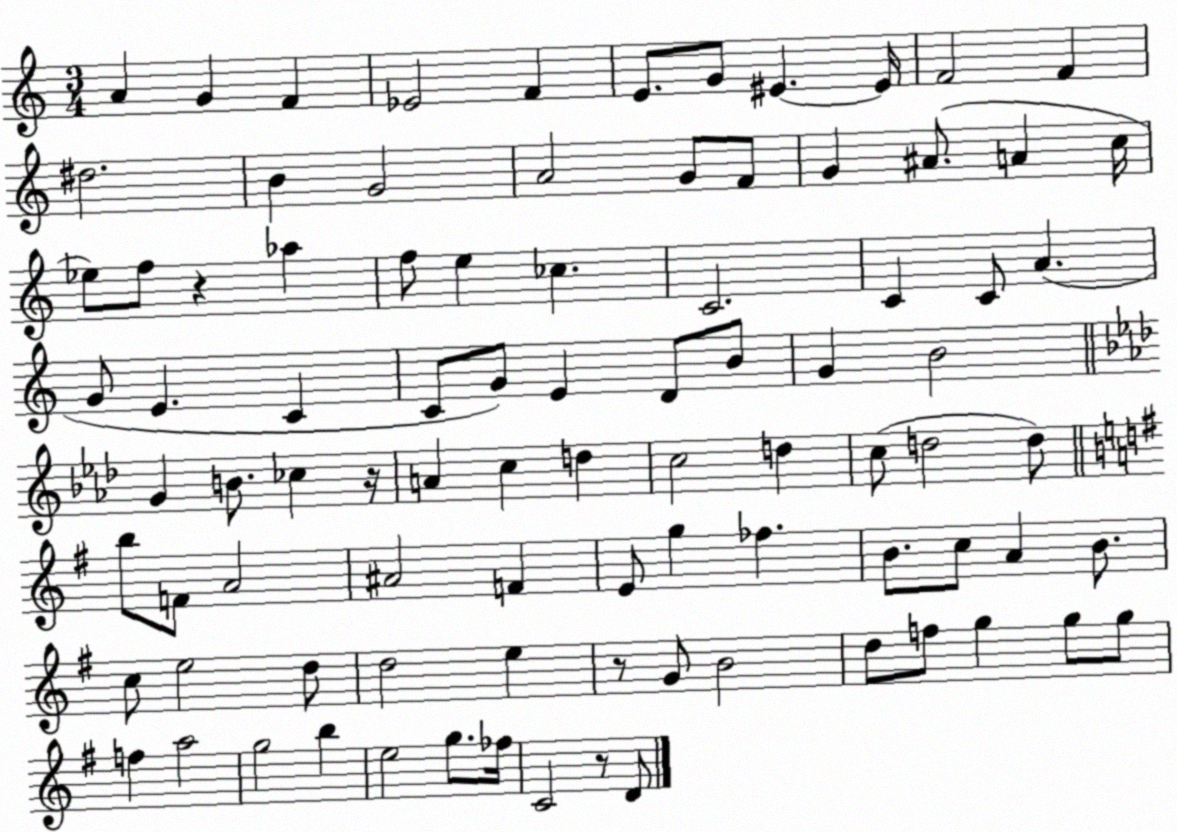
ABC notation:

X:1
T:
M:3/4
L:1/8
K:C
A2 G2 F2 | _E4 F2 | E3/2 G ^E3- ^E/2 | F4 F2 |
^d6 | B2 G4 | A4 G F | G2 (^A3/2 =A2 c/2 |
_e) f z2 _a2 | f e2 _c3 | C6 | C2 C (A3 |
G E3 C2 | C G) E2 D B | G2 B4 ||
K:Fm
G2 =B3/2 _c2 z/2 | =A2 c2 =d2 | c4 =d2 | (c =d4 =d) ||
K:G
b =F A4 | ^A4 =F2 | E g2 _f3 | B3/2 c A2 B3/2 |
c e4 d | d4 e2 | z G B4 | d =f g2 g g |
=f2 a4 | g4 b2 | e4 g3/2 _f/2 | C4 z D |]